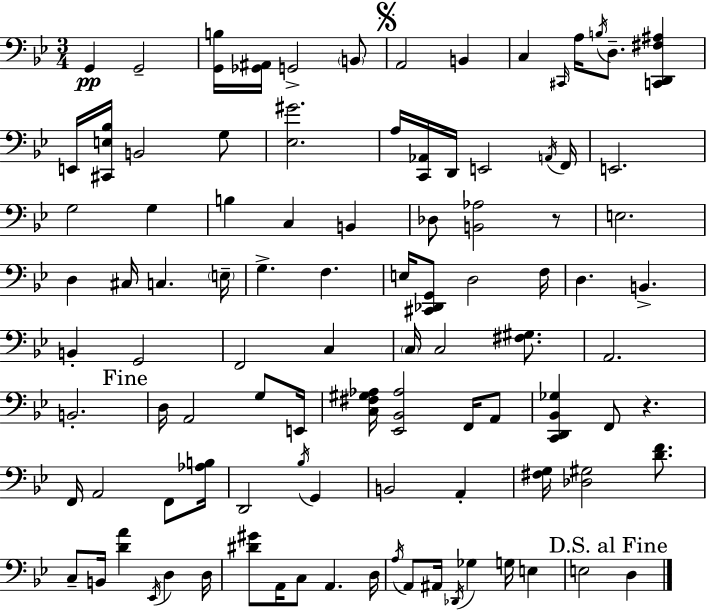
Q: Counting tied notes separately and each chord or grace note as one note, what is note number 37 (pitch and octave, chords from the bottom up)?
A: C3